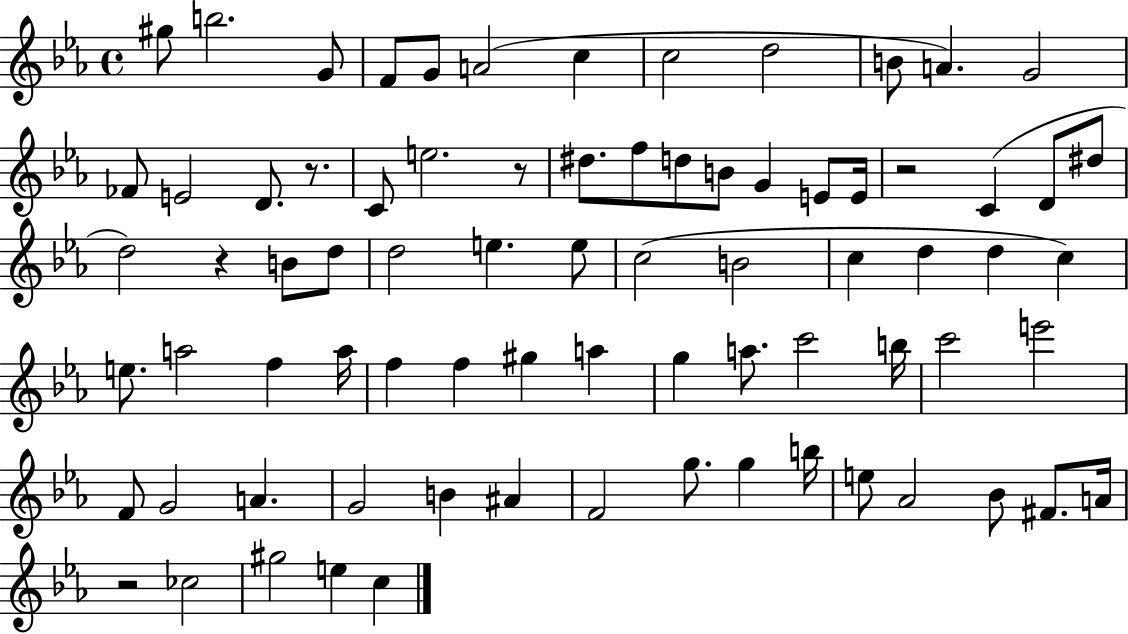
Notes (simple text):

G#5/e B5/h. G4/e F4/e G4/e A4/h C5/q C5/h D5/h B4/e A4/q. G4/h Fb4/e E4/h D4/e. R/e. C4/e E5/h. R/e D#5/e. F5/e D5/e B4/e G4/q E4/e E4/s R/h C4/q D4/e D#5/e D5/h R/q B4/e D5/e D5/h E5/q. E5/e C5/h B4/h C5/q D5/q D5/q C5/q E5/e. A5/h F5/q A5/s F5/q F5/q G#5/q A5/q G5/q A5/e. C6/h B5/s C6/h E6/h F4/e G4/h A4/q. G4/h B4/q A#4/q F4/h G5/e. G5/q B5/s E5/e Ab4/h Bb4/e F#4/e. A4/s R/h Cb5/h G#5/h E5/q C5/q